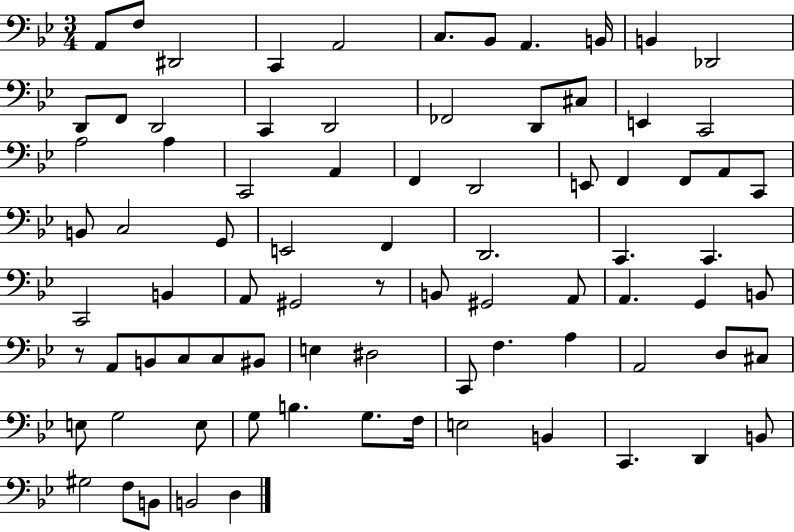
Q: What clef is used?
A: bass